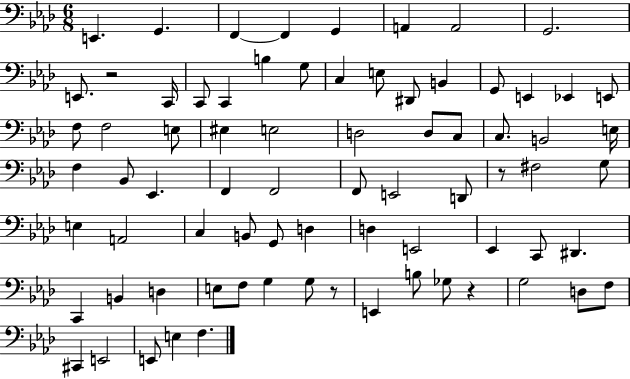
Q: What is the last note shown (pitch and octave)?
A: F3